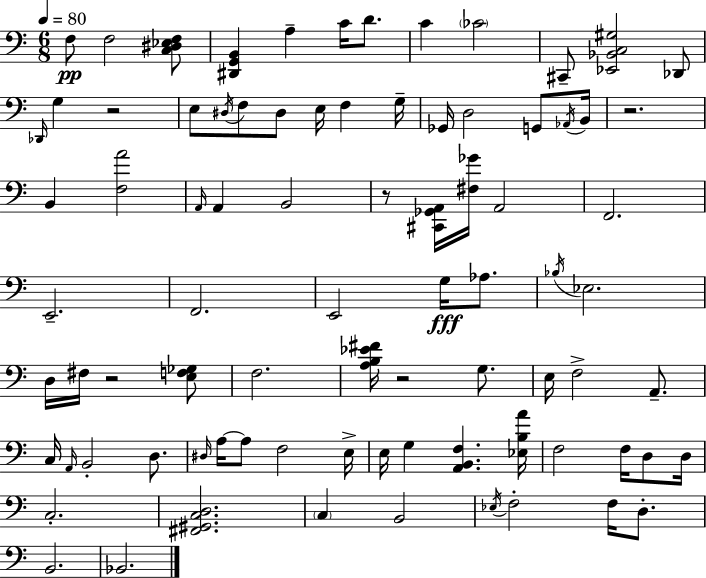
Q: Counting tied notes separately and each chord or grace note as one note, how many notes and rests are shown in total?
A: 83